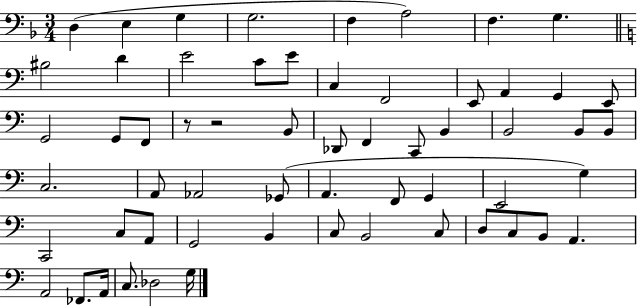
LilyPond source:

{
  \clef bass
  \numericTimeSignature
  \time 3/4
  \key f \major
  d4( e4 g4 | g2. | f4 a2) | f4. g4. | \break \bar "||" \break \key c \major bis2 d'4 | e'2 c'8 e'8 | c4 f,2 | e,8 a,4 g,4 e,8 | \break g,2 g,8 f,8 | r8 r2 b,8 | des,8 f,4 c,8 b,4 | b,2 b,8 b,8 | \break c2. | a,8 aes,2 ges,8( | a,4. f,8 g,4 | e,2 g4) | \break c,2 c8 a,8 | g,2 b,4 | c8 b,2 c8 | d8 c8 b,8 a,4. | \break a,2 fes,8. a,16 | c8. des2 g16 | \bar "|."
}